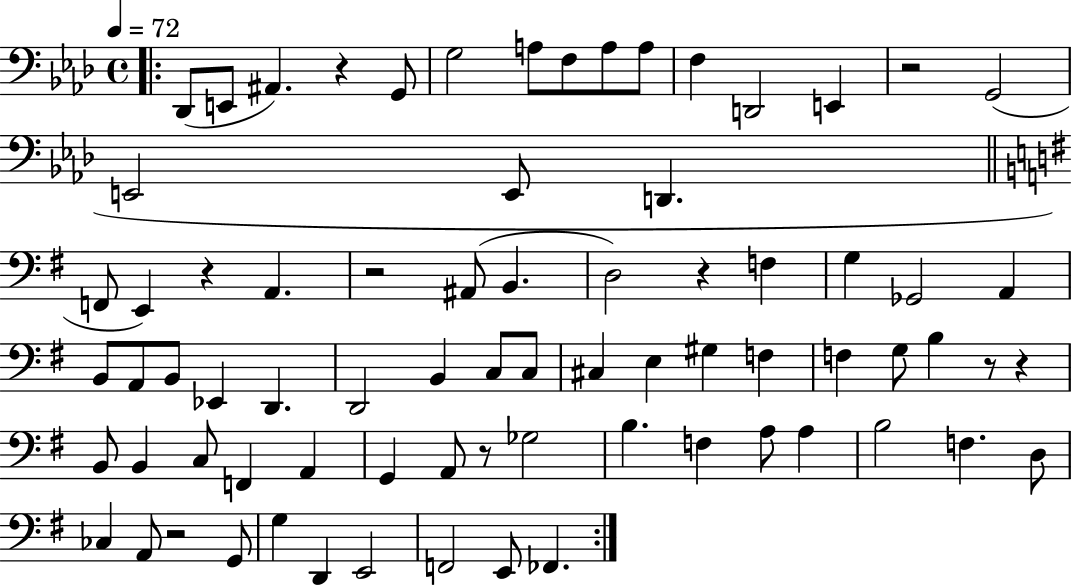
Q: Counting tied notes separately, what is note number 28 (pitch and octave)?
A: A2